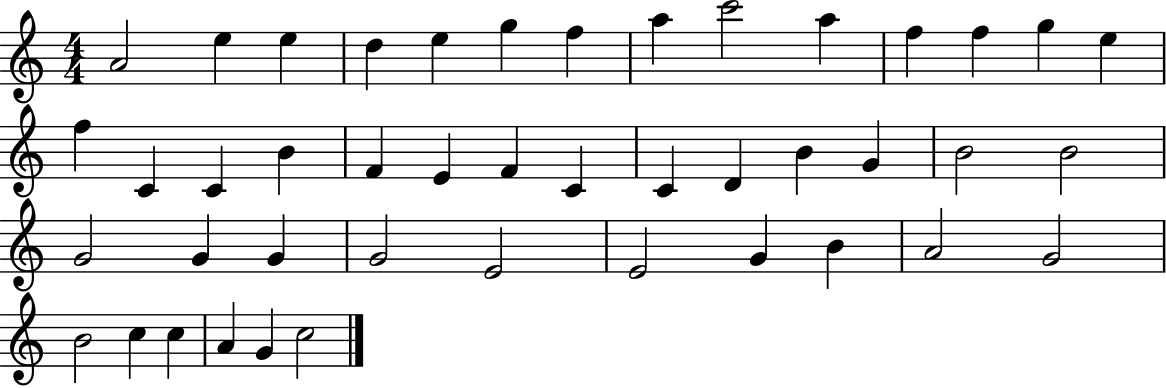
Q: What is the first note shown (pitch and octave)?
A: A4